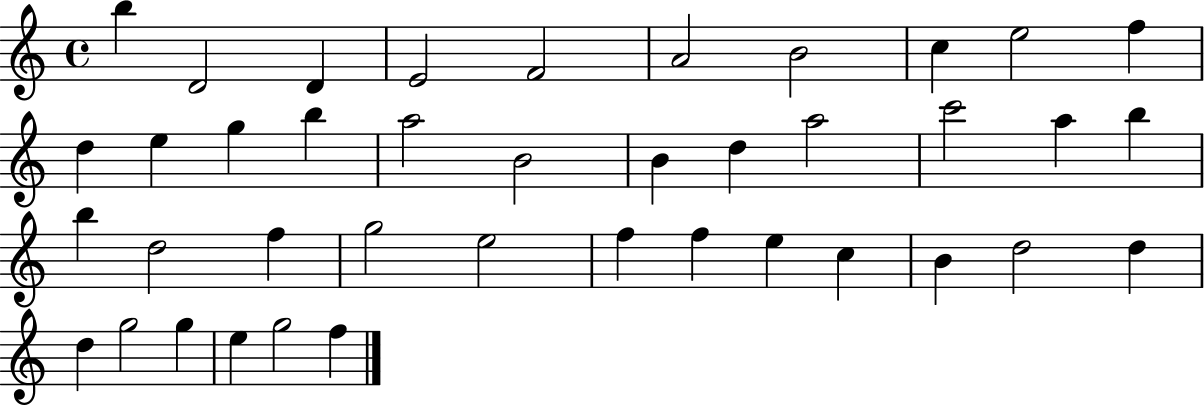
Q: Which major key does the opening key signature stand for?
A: C major